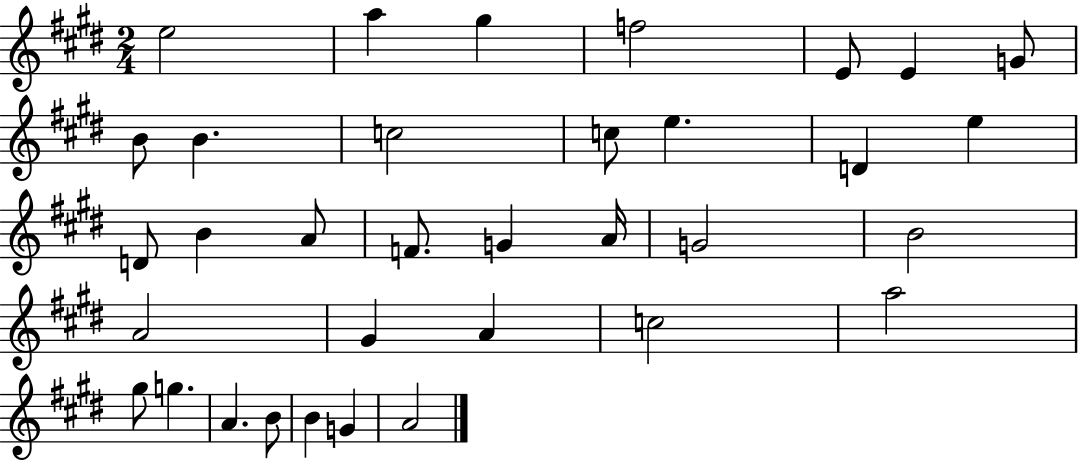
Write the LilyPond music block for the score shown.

{
  \clef treble
  \numericTimeSignature
  \time 2/4
  \key e \major
  e''2 | a''4 gis''4 | f''2 | e'8 e'4 g'8 | \break b'8 b'4. | c''2 | c''8 e''4. | d'4 e''4 | \break d'8 b'4 a'8 | f'8. g'4 a'16 | g'2 | b'2 | \break a'2 | gis'4 a'4 | c''2 | a''2 | \break gis''8 g''4. | a'4. b'8 | b'4 g'4 | a'2 | \break \bar "|."
}